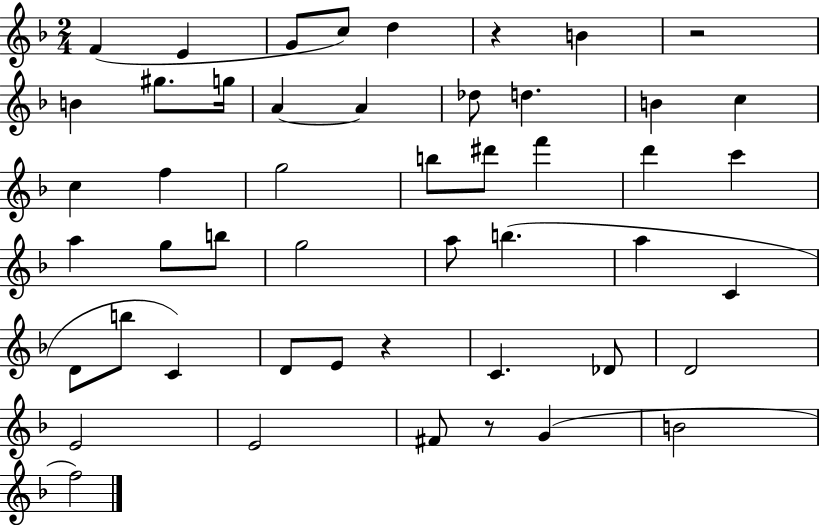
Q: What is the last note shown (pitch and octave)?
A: F5